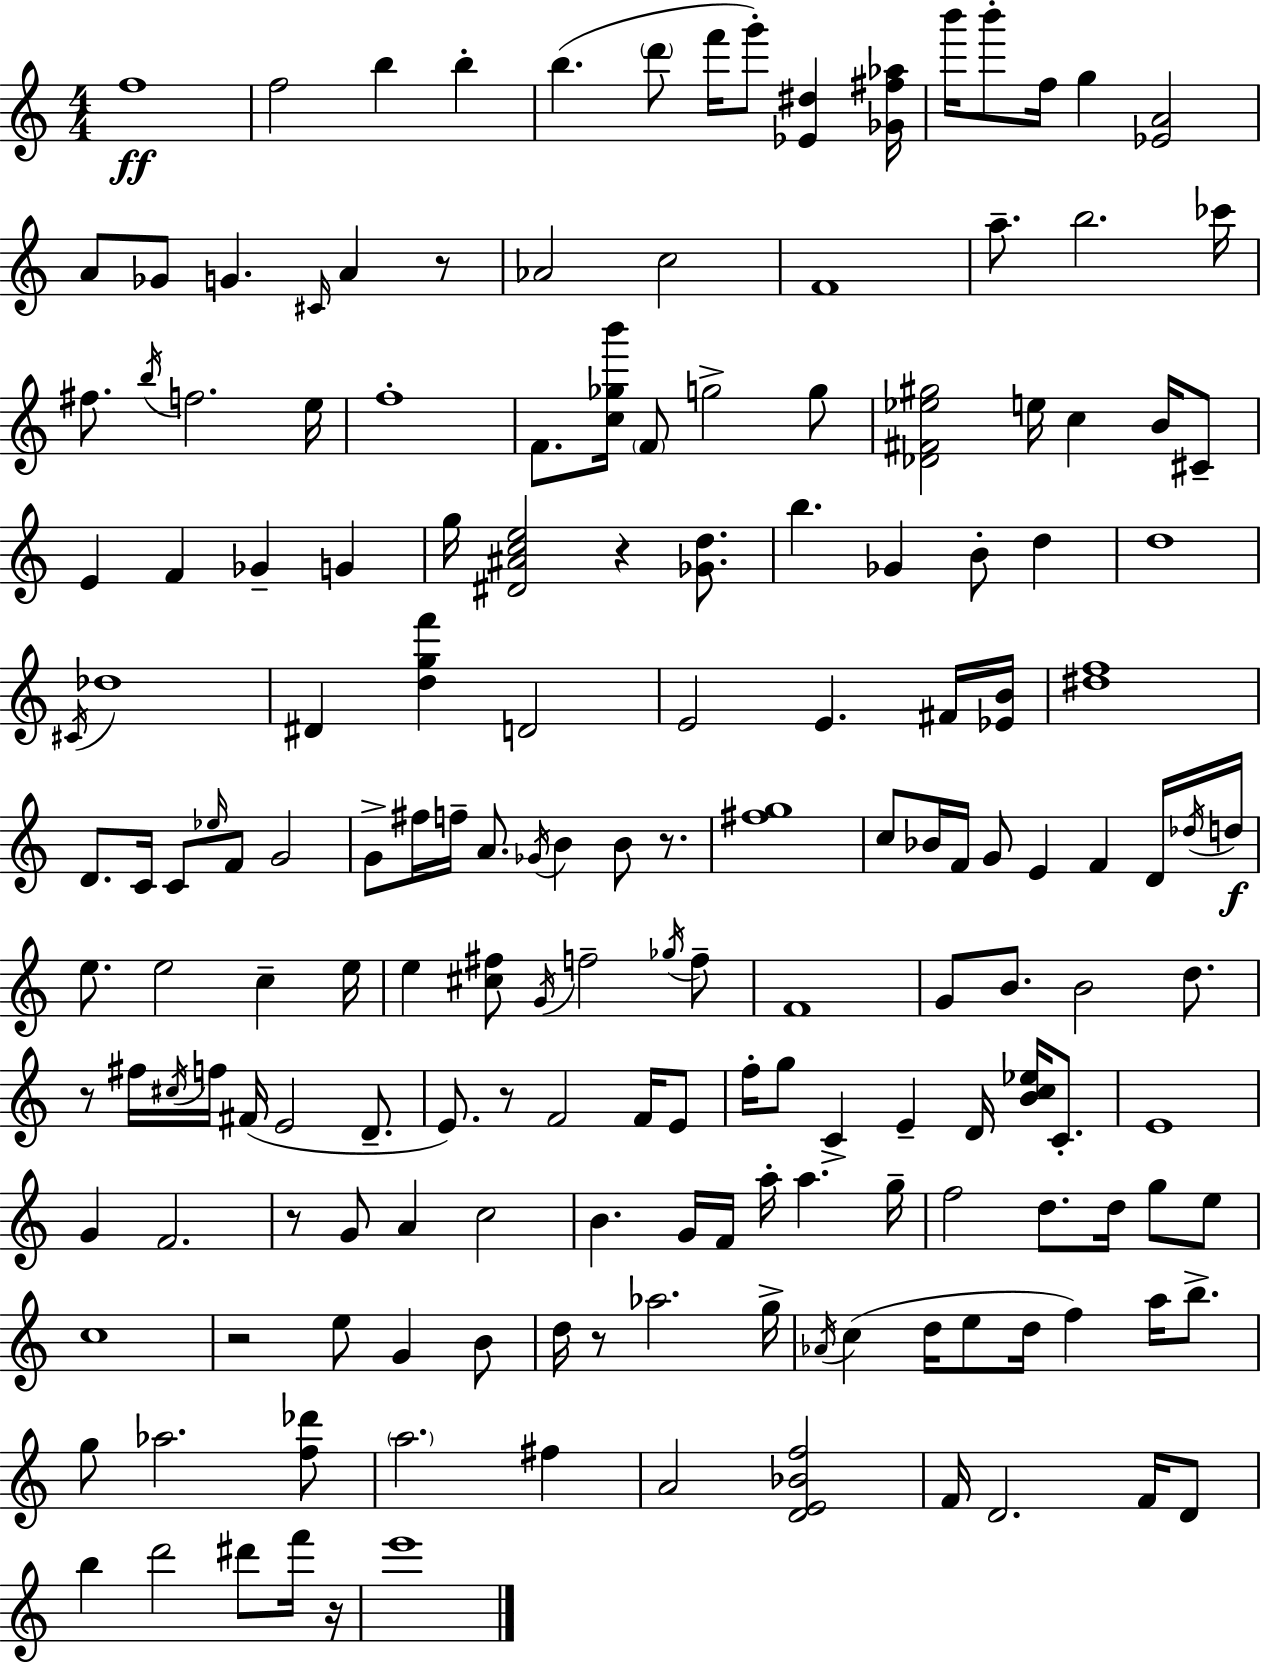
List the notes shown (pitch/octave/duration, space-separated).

F5/w F5/h B5/q B5/q B5/q. D6/e F6/s G6/e [Eb4,D#5]/q [Gb4,F#5,Ab5]/s B6/s B6/e F5/s G5/q [Eb4,A4]/h A4/e Gb4/e G4/q. {C#4/s} A4/q R/e Ab4/h C5/h F4/w A5/e. B5/h. Cb6/s F#5/e. {B5/s} F5/h. E5/s F5/w F4/e. [C5,Gb5,B6]/s F4/e G5/h G5/e [Db4,F#4,Eb5,G#5]/h E5/s C5/q B4/s C#4/e E4/q F4/q Gb4/q G4/q G5/s [D#4,A#4,C5,E5]/h R/q [Gb4,D5]/e. B5/q. Gb4/q B4/e D5/q D5/w {C#4/s} Db5/w D#4/q [D5,G5,F6]/q D4/h E4/h E4/q. F#4/s [Eb4,B4]/s [D#5,F5]/w D4/e. C4/s C4/e {Eb5/s} F4/e G4/h G4/e F#5/s F5/s A4/e. {Gb4/s} B4/q B4/e R/e. [F#5,G5]/w C5/e Bb4/s F4/s G4/e E4/q F4/q D4/s {Db5/s} D5/s E5/e. E5/h C5/q E5/s E5/q [C#5,F#5]/e {G4/s} F5/h {Gb5/s} F5/e F4/w G4/e B4/e. B4/h D5/e. R/e F#5/s {C#5/s} F5/s F#4/s E4/h D4/e. E4/e. R/e F4/h F4/s E4/e F5/s G5/e C4/q E4/q D4/s [B4,C5,Eb5]/s C4/e. E4/w G4/q F4/h. R/e G4/e A4/q C5/h B4/q. G4/s F4/s A5/s A5/q. G5/s F5/h D5/e. D5/s G5/e E5/e C5/w R/h E5/e G4/q B4/e D5/s R/e Ab5/h. G5/s {Ab4/s} C5/q D5/s E5/e D5/s F5/q A5/s B5/e. G5/e Ab5/h. [F5,Db6]/e A5/h. F#5/q A4/h [D4,E4,Bb4,F5]/h F4/s D4/h. F4/s D4/e B5/q D6/h D#6/e F6/s R/s E6/w